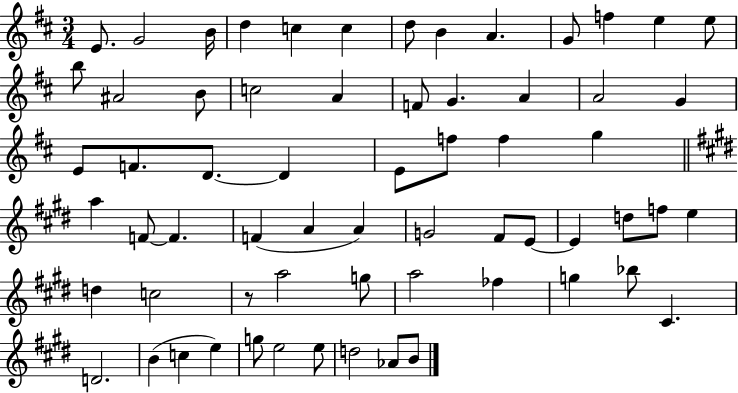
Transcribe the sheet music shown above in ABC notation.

X:1
T:
M:3/4
L:1/8
K:D
E3/2 G4 B/2 | d2 =c2 =c2 | d B2 A3 | G =f2 e2 e |
b ^A4 B | =c4 A2 | =F G3 A2 | A4 G2 |
E =F3/2 D3/2- D2 | E =f =f2 g2 ||
K:E
a2 =F- =F3 | (=F2 A2 A2) | =G4 F E- | E2 =d =f e2 |
=d2 =c4 | z a4 =g | a4 _f2 | =g2 _b C3 |
=D6 | (B2 =c2 e2) | =g e4 e | =d4 _A B |]